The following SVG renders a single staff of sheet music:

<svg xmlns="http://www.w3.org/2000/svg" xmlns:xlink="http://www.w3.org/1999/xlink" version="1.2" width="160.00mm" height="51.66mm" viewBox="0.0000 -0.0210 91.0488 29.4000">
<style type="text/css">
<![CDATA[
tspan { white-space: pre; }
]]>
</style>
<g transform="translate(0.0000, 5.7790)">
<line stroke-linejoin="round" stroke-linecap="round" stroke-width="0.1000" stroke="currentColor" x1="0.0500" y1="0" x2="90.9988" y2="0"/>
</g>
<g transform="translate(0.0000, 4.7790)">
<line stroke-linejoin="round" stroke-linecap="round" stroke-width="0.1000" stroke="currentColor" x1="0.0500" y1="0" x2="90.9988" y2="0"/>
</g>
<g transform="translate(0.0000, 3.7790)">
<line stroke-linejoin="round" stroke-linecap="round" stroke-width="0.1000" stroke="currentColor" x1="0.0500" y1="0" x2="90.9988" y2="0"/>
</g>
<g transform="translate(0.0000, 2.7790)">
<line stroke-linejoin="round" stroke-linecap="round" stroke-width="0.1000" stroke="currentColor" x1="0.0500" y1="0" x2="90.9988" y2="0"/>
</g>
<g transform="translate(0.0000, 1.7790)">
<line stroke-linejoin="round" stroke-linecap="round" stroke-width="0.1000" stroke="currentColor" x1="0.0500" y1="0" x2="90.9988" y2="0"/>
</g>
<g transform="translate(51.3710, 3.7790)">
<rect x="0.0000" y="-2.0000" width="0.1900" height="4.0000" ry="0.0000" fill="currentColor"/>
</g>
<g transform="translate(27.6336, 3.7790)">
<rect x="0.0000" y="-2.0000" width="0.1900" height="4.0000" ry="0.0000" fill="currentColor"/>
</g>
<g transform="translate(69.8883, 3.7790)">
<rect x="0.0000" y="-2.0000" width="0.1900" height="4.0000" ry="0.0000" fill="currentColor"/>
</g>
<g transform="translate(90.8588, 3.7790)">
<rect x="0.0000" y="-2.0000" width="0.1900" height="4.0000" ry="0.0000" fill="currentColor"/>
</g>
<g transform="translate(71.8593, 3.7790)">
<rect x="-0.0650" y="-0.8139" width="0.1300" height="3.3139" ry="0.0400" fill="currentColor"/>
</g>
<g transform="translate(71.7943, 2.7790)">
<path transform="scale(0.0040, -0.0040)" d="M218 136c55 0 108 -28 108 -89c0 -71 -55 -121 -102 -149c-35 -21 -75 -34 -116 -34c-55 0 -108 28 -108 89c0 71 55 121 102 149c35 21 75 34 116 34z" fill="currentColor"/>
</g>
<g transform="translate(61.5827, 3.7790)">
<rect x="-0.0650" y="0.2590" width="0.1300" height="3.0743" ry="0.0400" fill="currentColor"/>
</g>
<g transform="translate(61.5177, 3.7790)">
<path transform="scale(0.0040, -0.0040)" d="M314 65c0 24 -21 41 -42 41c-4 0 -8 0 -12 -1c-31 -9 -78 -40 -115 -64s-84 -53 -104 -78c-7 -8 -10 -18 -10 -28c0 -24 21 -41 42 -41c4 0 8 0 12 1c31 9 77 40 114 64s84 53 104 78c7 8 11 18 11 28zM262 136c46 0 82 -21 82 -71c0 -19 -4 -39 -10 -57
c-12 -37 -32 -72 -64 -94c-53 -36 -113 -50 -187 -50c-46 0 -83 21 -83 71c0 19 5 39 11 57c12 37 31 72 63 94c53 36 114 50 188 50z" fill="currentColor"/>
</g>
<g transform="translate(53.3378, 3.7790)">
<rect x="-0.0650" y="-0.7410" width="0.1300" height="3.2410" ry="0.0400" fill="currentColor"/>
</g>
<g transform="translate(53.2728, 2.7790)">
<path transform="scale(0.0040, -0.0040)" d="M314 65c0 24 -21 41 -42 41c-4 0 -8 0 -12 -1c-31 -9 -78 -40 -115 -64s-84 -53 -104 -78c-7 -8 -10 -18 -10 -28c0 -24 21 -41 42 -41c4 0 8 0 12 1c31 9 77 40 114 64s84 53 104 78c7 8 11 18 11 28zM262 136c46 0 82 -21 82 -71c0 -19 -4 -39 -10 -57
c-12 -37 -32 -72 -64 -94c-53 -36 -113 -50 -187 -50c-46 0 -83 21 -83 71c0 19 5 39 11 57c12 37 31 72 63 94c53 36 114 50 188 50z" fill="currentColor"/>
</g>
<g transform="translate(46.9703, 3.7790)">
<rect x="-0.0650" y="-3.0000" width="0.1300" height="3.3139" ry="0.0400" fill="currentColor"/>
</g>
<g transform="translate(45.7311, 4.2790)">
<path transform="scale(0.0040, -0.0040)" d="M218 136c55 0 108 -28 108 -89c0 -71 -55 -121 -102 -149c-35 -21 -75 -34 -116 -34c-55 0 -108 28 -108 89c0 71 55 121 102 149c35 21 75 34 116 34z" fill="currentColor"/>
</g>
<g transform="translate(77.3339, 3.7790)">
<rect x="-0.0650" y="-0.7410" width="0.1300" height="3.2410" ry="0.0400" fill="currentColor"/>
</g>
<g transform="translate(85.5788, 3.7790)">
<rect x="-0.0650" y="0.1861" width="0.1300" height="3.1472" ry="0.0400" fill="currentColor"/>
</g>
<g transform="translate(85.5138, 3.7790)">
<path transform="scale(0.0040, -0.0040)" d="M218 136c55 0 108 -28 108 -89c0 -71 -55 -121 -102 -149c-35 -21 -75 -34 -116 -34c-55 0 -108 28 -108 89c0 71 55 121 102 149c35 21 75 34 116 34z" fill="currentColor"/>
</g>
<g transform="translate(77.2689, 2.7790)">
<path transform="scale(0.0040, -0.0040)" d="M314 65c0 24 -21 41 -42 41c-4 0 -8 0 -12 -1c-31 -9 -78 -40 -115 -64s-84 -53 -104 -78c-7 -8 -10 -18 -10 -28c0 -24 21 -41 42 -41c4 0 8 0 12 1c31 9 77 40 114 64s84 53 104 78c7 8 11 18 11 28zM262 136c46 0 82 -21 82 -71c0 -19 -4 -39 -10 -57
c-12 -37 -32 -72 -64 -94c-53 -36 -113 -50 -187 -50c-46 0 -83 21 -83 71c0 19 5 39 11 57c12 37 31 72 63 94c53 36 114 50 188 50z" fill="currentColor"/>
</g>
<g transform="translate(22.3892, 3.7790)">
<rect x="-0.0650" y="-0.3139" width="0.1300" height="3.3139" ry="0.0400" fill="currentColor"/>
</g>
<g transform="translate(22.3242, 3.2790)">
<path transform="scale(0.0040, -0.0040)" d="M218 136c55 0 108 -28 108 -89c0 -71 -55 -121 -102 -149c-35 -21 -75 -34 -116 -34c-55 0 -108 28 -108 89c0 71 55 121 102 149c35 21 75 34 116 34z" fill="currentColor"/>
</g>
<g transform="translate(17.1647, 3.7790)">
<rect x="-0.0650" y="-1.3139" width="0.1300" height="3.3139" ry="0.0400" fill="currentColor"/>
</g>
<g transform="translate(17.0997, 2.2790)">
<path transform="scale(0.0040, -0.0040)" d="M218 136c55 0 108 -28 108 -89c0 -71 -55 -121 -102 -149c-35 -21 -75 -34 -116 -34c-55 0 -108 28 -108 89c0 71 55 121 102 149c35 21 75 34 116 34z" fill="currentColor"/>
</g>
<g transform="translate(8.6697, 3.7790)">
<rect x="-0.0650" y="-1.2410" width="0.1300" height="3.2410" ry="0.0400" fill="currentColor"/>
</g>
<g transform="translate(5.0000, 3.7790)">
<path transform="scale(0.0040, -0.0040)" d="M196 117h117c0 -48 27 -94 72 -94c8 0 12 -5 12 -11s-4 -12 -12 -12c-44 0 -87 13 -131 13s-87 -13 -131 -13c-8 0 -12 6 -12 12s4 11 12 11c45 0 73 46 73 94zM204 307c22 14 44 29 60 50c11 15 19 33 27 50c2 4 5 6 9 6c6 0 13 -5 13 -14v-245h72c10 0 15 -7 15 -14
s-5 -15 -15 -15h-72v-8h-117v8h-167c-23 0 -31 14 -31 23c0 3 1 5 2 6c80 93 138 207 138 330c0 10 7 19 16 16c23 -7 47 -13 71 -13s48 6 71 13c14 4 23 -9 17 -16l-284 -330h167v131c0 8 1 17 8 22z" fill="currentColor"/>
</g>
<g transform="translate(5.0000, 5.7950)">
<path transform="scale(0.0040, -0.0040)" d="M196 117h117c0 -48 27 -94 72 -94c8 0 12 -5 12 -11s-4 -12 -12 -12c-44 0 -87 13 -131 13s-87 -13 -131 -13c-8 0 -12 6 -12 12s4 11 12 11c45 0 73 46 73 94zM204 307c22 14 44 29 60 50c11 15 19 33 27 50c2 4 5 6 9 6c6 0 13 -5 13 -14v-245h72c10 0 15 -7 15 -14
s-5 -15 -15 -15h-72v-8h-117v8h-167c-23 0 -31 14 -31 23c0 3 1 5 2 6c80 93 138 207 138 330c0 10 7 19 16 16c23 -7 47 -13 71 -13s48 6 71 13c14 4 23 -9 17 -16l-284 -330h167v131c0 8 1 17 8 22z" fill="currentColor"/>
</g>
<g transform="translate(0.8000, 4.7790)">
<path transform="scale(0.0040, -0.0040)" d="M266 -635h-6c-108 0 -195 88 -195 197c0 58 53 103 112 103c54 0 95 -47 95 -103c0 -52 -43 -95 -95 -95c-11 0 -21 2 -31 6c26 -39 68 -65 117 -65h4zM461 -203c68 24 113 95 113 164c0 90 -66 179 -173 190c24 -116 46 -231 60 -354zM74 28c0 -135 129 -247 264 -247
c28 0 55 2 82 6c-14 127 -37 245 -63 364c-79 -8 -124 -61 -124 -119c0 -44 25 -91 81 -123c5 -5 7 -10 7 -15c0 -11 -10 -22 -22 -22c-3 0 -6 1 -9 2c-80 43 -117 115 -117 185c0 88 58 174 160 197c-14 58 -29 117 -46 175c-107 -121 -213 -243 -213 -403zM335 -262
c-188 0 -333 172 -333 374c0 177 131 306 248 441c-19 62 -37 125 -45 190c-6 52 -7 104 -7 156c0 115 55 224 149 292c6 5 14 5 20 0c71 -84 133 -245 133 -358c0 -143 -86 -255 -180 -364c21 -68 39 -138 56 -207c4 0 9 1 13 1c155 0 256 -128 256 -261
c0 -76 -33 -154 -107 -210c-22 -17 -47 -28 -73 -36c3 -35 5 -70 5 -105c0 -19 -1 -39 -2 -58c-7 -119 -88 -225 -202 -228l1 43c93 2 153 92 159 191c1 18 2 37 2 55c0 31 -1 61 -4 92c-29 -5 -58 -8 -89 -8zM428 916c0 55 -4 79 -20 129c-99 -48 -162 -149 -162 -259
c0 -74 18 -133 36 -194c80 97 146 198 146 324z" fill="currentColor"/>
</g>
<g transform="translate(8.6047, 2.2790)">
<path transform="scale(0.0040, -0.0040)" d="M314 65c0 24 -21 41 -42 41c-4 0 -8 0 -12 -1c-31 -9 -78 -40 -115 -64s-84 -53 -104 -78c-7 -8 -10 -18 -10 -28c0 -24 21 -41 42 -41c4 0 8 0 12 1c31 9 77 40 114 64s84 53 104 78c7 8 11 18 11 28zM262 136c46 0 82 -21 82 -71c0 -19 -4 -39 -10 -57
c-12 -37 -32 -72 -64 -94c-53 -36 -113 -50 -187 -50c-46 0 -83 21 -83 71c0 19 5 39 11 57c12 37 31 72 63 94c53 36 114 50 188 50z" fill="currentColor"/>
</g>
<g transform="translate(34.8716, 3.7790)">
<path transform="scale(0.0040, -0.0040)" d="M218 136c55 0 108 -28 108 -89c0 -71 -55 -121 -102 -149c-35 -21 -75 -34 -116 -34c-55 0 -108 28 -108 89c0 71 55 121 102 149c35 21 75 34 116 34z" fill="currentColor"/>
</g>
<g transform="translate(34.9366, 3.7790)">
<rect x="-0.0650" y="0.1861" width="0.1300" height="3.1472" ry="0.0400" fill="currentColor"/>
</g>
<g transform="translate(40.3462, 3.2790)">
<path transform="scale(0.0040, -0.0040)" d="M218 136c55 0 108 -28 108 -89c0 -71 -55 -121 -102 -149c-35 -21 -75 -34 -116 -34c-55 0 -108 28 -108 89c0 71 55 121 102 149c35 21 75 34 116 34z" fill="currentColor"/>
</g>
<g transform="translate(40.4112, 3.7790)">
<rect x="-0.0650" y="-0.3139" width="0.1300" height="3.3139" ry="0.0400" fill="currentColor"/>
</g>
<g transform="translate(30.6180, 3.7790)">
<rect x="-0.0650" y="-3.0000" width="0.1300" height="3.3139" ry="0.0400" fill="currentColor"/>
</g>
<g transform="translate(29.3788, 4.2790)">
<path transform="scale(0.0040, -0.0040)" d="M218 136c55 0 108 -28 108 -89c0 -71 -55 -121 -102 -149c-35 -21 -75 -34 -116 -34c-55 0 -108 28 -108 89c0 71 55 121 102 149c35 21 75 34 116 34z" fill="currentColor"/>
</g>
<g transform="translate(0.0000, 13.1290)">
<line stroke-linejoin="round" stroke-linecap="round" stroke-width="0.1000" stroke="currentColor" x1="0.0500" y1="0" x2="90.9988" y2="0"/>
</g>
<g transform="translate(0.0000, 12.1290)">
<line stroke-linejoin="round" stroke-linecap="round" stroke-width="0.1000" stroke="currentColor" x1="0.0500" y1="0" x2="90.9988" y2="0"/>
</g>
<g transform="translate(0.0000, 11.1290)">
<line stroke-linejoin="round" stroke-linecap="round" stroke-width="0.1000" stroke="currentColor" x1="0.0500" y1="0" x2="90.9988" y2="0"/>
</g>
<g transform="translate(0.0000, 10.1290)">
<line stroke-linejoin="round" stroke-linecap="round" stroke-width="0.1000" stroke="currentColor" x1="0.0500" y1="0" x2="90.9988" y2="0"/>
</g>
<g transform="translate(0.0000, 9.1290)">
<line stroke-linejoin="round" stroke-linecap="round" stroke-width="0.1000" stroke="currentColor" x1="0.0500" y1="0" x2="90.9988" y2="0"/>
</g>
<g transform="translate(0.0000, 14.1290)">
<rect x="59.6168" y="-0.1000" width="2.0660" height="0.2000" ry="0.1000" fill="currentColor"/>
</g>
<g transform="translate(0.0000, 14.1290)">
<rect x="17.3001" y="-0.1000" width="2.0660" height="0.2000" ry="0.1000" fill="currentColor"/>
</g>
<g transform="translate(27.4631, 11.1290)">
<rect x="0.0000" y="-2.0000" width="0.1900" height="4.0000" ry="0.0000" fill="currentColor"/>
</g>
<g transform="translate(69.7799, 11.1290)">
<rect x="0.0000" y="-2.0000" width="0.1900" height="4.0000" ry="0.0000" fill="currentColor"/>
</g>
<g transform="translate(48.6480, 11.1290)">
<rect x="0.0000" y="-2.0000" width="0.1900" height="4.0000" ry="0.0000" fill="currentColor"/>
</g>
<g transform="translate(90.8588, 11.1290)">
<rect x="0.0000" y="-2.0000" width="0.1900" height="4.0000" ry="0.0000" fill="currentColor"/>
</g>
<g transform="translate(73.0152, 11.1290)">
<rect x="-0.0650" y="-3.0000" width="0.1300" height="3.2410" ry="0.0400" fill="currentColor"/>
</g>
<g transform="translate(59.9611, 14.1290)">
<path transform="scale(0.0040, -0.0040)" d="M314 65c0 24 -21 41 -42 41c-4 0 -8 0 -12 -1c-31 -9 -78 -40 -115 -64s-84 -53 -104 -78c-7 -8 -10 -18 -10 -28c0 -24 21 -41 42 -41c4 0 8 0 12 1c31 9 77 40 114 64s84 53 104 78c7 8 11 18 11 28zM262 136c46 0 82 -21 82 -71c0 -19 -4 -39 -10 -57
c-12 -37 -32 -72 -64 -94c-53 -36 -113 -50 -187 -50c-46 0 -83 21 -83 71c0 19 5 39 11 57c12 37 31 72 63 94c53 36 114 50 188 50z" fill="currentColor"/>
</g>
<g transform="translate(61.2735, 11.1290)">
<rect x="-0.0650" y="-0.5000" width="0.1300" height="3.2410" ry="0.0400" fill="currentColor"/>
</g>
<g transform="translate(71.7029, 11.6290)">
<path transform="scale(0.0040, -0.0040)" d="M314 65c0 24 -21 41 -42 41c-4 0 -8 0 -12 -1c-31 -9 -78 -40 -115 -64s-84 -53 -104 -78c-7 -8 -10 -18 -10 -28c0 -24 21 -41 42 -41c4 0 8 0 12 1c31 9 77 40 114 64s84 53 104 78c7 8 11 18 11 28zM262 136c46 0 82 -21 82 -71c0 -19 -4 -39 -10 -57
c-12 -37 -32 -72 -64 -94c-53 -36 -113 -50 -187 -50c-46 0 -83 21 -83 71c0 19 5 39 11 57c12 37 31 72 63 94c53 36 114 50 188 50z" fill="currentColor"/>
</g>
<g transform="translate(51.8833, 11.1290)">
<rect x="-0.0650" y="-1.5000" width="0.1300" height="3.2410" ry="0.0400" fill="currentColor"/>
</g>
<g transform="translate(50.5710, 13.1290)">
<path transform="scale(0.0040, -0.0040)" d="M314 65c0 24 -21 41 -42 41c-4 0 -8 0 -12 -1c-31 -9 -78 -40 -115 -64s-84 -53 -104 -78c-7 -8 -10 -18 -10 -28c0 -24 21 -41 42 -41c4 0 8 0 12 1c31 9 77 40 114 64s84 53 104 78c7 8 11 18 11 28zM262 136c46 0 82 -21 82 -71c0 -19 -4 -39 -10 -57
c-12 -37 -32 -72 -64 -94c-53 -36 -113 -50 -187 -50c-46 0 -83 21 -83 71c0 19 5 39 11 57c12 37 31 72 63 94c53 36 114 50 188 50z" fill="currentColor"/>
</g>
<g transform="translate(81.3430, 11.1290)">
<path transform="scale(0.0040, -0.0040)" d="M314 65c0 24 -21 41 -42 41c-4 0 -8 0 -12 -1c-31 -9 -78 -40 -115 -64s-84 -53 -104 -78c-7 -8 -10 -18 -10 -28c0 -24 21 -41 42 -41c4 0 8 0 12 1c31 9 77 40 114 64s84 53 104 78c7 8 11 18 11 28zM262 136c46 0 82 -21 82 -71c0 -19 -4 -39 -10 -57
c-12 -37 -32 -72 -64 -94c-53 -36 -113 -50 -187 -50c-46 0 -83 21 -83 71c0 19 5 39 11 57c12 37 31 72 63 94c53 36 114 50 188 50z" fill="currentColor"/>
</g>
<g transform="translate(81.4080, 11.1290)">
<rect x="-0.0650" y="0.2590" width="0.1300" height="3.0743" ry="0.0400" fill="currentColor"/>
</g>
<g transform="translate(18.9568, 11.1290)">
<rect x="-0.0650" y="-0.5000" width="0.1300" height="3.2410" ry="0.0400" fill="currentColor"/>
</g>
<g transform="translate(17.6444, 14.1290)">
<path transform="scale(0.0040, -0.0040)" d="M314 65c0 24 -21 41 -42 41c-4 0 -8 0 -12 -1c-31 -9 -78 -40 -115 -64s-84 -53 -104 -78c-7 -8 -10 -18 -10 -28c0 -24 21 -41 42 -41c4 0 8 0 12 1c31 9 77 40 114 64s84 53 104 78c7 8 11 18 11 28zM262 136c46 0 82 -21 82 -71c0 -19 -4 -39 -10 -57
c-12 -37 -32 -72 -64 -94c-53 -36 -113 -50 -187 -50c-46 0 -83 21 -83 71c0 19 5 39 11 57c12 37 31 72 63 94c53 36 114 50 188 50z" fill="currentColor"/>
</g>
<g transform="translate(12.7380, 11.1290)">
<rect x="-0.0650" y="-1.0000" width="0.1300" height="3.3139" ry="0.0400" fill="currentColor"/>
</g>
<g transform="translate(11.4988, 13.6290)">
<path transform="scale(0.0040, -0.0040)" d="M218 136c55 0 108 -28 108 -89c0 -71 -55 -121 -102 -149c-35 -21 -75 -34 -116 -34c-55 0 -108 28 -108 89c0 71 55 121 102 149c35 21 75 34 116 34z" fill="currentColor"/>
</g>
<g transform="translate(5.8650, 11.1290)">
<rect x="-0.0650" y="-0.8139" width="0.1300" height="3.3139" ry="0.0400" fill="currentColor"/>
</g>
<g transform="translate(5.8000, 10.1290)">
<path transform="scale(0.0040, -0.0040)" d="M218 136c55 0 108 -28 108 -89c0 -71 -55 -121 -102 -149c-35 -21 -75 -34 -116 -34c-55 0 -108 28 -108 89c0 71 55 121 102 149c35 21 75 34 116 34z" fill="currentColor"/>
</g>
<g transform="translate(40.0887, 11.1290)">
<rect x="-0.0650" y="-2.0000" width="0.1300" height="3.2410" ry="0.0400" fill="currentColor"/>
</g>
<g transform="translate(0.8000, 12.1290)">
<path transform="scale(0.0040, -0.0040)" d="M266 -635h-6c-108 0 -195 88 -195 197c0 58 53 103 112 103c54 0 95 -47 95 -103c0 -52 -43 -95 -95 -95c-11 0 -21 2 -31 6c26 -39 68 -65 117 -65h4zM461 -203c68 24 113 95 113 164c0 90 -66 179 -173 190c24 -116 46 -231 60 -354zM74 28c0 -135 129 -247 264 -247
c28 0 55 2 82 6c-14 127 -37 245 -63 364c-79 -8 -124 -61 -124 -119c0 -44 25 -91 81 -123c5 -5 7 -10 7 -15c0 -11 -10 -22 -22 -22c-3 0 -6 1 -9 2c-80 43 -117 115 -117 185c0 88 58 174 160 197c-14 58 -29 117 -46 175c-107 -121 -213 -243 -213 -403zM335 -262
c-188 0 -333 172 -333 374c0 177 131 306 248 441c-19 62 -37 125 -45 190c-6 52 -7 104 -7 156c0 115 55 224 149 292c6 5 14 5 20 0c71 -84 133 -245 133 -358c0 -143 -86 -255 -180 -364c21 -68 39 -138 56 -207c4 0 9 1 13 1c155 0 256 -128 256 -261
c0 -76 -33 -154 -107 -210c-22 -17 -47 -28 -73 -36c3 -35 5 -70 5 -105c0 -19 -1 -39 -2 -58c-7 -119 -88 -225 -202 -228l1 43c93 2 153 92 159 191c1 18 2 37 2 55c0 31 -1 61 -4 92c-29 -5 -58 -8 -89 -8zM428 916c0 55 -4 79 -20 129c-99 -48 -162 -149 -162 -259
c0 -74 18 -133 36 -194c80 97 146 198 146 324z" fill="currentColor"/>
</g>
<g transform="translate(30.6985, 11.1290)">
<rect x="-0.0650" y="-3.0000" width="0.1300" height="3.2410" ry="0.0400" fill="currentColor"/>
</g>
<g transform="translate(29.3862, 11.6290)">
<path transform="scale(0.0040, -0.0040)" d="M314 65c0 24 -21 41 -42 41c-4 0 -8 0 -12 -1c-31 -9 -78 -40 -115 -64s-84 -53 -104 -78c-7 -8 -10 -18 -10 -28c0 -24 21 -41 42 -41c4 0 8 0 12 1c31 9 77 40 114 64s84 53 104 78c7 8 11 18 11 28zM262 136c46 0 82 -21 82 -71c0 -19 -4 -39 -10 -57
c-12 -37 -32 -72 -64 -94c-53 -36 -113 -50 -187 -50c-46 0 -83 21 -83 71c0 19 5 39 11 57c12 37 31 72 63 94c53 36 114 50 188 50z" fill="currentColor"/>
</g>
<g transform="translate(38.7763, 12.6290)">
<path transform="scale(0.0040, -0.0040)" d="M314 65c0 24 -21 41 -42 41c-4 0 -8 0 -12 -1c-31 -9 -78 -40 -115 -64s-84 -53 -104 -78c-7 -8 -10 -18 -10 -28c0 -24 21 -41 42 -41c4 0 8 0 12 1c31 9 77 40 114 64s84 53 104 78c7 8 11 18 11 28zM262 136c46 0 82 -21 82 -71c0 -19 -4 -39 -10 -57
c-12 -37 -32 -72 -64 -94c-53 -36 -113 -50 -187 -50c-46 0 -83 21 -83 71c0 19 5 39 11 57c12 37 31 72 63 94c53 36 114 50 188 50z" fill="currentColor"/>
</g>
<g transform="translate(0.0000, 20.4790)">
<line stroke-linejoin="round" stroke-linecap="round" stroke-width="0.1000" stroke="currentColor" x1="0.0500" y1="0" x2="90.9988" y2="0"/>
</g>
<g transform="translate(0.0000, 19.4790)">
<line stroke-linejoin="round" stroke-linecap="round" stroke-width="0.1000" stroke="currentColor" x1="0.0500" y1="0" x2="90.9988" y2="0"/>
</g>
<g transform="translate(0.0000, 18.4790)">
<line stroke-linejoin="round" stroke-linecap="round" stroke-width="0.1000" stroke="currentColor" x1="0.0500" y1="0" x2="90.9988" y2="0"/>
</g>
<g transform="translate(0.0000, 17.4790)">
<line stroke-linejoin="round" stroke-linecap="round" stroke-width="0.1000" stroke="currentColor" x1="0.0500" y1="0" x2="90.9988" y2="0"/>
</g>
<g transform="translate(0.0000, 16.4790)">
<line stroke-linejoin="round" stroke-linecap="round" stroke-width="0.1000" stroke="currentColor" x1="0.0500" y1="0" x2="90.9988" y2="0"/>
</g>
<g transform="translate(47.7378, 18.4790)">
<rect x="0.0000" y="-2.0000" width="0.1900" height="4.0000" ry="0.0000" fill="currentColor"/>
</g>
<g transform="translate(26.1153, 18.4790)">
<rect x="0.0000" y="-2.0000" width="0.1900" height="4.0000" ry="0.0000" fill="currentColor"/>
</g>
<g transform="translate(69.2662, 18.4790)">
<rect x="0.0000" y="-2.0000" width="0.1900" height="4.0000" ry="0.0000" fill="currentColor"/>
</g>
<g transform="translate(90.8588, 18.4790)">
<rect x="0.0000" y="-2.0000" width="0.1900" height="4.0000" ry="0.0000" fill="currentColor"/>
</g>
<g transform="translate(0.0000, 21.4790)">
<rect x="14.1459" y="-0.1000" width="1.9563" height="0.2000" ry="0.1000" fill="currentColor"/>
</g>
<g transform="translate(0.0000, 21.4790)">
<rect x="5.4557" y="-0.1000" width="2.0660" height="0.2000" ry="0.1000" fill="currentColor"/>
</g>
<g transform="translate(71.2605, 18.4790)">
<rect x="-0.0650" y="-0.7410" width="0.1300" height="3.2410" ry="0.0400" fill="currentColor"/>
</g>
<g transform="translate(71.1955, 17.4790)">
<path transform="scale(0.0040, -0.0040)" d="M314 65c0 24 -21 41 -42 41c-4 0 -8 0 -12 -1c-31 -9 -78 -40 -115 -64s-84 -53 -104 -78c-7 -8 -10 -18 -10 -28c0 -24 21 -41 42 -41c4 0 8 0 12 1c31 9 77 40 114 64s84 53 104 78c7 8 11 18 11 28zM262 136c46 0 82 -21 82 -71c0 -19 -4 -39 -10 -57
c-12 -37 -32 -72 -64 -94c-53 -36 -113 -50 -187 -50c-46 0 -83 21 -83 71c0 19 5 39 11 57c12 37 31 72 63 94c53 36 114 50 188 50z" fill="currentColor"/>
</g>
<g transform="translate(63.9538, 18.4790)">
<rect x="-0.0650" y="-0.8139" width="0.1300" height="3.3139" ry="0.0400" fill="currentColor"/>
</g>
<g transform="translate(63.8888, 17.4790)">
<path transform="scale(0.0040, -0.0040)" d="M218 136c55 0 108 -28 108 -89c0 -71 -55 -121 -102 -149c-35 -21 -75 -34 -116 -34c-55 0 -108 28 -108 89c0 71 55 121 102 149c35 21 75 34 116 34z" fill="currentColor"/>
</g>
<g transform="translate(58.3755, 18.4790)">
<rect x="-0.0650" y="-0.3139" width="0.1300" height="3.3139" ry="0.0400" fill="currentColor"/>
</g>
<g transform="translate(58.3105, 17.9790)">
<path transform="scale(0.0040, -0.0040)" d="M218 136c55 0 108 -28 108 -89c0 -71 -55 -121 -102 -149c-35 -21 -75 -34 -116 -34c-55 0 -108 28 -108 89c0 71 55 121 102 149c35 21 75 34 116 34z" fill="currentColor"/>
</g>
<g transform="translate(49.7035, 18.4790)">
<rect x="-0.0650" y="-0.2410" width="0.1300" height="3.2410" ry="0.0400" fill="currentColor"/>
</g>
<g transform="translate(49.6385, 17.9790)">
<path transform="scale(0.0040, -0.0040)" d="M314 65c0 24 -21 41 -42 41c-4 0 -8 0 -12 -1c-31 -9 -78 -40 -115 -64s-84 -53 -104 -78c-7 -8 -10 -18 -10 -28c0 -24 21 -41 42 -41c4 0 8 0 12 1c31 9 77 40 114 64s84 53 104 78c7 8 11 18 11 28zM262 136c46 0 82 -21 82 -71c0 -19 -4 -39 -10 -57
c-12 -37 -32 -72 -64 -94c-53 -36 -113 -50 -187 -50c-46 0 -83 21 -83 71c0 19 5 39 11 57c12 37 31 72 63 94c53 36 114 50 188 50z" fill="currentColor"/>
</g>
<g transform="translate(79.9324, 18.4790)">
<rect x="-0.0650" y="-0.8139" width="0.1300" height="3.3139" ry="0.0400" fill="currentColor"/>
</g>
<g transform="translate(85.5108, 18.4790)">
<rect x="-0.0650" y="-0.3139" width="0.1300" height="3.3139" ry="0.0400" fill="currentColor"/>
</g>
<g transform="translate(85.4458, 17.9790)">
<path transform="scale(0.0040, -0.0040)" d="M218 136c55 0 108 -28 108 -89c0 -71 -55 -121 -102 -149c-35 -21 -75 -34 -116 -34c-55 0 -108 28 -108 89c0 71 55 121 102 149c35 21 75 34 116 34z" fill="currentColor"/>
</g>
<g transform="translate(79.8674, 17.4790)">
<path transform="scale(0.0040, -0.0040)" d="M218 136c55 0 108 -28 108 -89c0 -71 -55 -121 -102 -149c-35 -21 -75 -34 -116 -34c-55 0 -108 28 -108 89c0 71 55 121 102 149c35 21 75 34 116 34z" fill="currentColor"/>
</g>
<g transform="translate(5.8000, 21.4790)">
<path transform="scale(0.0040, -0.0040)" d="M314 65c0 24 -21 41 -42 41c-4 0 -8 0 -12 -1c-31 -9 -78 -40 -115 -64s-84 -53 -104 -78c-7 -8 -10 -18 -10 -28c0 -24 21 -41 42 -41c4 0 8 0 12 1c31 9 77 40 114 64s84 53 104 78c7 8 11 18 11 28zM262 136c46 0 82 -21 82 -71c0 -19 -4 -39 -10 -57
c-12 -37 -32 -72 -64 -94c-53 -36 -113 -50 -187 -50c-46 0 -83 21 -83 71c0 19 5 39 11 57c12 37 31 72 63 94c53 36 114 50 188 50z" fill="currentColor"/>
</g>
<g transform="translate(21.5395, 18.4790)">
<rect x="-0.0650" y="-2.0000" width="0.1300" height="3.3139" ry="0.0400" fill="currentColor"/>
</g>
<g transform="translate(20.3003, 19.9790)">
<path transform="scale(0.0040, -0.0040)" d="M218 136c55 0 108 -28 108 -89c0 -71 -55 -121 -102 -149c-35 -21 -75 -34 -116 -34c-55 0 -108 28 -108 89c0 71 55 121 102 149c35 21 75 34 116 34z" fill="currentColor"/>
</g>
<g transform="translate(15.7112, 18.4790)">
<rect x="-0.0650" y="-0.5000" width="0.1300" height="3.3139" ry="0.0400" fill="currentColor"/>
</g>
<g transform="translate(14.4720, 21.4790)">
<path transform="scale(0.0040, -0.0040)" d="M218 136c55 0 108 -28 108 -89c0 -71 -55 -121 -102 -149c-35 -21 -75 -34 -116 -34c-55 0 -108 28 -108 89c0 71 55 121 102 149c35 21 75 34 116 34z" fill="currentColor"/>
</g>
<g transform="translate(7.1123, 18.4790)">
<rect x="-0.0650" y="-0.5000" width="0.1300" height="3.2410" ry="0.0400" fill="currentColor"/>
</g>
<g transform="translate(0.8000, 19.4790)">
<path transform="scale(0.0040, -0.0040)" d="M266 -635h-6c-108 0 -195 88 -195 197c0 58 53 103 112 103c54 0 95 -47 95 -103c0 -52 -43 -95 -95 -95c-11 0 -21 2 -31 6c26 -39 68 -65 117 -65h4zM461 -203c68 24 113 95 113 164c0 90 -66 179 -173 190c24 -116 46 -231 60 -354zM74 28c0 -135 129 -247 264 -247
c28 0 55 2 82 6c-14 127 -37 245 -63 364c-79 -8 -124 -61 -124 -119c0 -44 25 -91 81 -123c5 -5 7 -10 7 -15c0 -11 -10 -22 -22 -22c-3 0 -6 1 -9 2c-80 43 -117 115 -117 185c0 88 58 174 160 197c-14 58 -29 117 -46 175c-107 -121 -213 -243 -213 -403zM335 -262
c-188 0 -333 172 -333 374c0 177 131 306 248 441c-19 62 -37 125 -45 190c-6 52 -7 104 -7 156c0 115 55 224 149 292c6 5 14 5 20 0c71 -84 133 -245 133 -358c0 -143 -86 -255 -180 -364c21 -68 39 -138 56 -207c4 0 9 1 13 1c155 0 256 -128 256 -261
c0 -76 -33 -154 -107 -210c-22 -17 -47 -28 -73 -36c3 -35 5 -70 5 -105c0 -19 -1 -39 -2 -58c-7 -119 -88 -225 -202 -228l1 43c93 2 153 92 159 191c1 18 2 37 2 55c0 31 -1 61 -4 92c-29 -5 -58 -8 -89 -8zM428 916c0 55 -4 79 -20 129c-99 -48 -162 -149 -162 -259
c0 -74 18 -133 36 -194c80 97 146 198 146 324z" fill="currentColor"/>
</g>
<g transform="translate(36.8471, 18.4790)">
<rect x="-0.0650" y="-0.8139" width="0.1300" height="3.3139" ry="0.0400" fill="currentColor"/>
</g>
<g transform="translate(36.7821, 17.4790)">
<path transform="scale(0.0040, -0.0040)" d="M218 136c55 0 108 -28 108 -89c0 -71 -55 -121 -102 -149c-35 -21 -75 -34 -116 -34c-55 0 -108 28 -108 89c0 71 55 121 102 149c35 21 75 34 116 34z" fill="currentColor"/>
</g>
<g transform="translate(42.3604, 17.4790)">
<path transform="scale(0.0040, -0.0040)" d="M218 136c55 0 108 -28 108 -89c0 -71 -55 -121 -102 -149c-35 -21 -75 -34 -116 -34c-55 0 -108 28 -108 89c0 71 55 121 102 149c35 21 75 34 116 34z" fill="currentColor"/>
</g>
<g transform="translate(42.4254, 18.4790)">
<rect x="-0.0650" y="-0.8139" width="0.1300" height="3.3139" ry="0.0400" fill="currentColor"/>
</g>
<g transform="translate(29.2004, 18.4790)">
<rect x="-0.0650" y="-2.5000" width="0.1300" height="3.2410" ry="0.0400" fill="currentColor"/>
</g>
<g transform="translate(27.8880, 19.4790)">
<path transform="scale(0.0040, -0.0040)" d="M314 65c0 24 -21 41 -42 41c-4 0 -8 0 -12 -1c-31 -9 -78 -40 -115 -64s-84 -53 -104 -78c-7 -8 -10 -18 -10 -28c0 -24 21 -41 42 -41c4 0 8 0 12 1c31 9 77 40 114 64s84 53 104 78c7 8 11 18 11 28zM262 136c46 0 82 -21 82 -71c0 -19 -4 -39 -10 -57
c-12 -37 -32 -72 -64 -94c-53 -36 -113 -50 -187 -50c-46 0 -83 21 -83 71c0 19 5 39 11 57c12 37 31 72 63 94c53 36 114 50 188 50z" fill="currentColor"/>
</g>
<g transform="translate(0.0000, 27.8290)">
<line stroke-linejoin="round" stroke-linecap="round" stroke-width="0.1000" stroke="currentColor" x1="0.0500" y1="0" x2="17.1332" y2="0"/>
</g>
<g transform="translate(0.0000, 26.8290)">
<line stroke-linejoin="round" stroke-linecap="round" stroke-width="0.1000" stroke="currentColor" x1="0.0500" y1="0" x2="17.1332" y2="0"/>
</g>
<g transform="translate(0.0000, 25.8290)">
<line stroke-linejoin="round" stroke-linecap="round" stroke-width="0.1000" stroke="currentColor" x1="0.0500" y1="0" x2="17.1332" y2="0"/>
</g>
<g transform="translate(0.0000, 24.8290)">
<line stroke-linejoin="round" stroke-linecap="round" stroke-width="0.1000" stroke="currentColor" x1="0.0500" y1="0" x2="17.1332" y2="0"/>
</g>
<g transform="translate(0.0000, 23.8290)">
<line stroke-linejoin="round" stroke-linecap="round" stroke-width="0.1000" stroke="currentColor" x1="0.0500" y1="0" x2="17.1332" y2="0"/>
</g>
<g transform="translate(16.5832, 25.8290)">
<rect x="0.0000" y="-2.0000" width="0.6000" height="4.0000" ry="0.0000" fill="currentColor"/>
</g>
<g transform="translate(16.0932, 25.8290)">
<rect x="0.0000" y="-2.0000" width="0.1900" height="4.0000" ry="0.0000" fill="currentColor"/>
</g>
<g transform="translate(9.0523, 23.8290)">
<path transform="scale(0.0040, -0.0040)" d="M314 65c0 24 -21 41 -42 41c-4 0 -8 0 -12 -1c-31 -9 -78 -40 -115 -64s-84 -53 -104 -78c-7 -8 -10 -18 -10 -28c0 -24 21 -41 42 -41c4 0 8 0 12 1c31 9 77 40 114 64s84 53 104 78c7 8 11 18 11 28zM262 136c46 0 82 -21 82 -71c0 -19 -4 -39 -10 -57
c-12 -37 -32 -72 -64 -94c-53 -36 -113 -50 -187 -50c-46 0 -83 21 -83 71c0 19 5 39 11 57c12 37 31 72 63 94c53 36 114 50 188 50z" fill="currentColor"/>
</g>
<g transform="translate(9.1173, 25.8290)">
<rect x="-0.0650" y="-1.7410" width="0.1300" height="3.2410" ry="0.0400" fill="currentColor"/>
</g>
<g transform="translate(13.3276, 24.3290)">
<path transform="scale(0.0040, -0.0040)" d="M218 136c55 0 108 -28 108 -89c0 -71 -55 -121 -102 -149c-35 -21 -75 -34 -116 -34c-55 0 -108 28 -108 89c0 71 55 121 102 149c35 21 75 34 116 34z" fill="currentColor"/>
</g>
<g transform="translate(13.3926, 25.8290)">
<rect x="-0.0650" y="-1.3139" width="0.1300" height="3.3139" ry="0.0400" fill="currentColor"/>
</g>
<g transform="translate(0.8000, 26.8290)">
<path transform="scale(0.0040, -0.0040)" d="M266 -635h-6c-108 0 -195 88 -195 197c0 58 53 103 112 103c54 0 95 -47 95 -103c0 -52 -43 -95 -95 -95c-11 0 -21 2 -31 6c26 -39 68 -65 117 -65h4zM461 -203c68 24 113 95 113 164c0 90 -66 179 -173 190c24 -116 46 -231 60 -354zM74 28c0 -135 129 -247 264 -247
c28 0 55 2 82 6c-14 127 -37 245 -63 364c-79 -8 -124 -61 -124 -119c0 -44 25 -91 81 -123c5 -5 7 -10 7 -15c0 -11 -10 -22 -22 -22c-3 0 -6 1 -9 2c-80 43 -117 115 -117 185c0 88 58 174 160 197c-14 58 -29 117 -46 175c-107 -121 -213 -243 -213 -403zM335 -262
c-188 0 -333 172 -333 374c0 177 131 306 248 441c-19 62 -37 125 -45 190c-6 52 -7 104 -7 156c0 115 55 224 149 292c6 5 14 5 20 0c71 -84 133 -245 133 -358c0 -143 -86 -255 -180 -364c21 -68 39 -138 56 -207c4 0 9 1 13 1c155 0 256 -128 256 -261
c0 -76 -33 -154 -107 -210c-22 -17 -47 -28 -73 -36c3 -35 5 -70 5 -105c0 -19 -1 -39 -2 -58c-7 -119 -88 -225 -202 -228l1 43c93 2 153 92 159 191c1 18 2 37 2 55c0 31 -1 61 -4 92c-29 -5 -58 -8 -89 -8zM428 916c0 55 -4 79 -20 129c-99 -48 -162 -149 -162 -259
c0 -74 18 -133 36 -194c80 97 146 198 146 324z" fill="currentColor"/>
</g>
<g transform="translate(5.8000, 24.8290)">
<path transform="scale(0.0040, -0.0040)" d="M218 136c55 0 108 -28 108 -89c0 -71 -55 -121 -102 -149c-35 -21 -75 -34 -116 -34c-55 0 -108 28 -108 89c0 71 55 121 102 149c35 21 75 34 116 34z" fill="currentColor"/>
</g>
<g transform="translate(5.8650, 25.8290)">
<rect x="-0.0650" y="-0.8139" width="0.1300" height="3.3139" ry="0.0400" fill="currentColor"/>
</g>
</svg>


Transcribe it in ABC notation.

X:1
T:
M:4/4
L:1/8
K:C
e4 e2 c2 | A2 B2 c2 A2 | d4 B4 | d2 d4 B2 |
d2 D2 C4 | A4 F4 | E4 C4 | A4 B4 |
C4 C2 F2 | G4 d2 d2 | c4 c2 d2 | d4 d2 c2 |
d2 f4 e2 |]